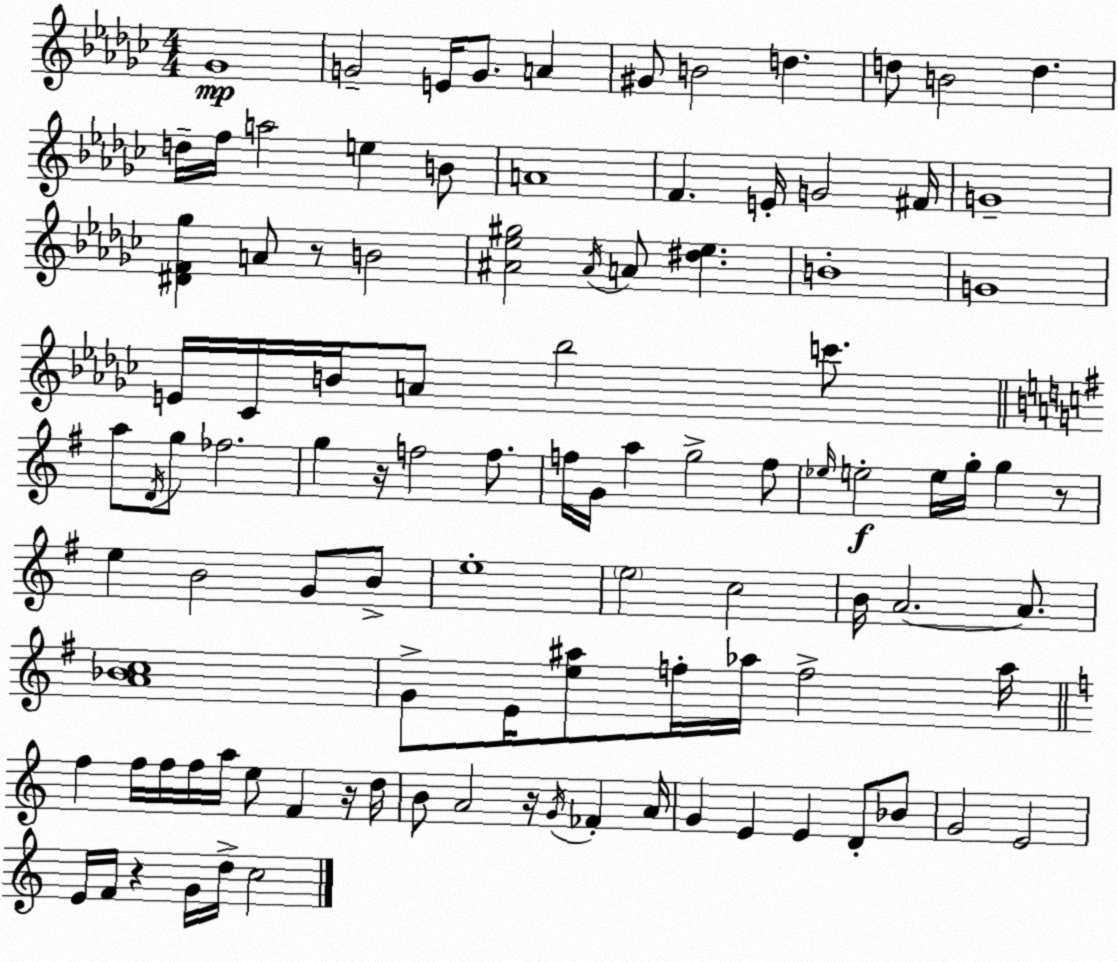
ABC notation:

X:1
T:
M:4/4
L:1/8
K:Ebm
!mp!G8 | !tenuto!=G4 =E/2 =G3/2 =A2 | ^G =B4 =d3 | =d =B4 =d3 |
!tenuto!=d/2 f/2 =a4 =e2 =B | =A8 | F3 .=E/2 =G4 ^F/2 | !tenuto!=G8 |
[^DFg]2 =A z =B4 | [^Ae^g]4 {/^A/2} =A [^de]3 | .=B8 | =G8 |
=E/2 C/2 =B/2 =A _b4 =c'3/2 ||
K:Em
a {/D/2} g _f6 | g2 z/2 =f4 =f3/2 | =f/2 G/2 a2 !accent!g4 =f | {_e/2} !f!.=e4 =e/2 .g/2 g2 z |
e2 B4 G !accent!B | .e8 | e4 c4 | B/2 A6- A3/2 |
[A_Bc]8 | !accent!G E/2 [e^a] .=f/2 _a/2 !accent!=f4 _a/2 ||
K:C
f2 f/2 f/2 f/2 a/2 e F2 z/2 d/2 | B A4 z/2 {/G/2} ._F2 A/2 | G2 E2 E2 .D _B | G4 E4 |
E/2 F/2 z2 G/2 !accent!d/2 c4 |]